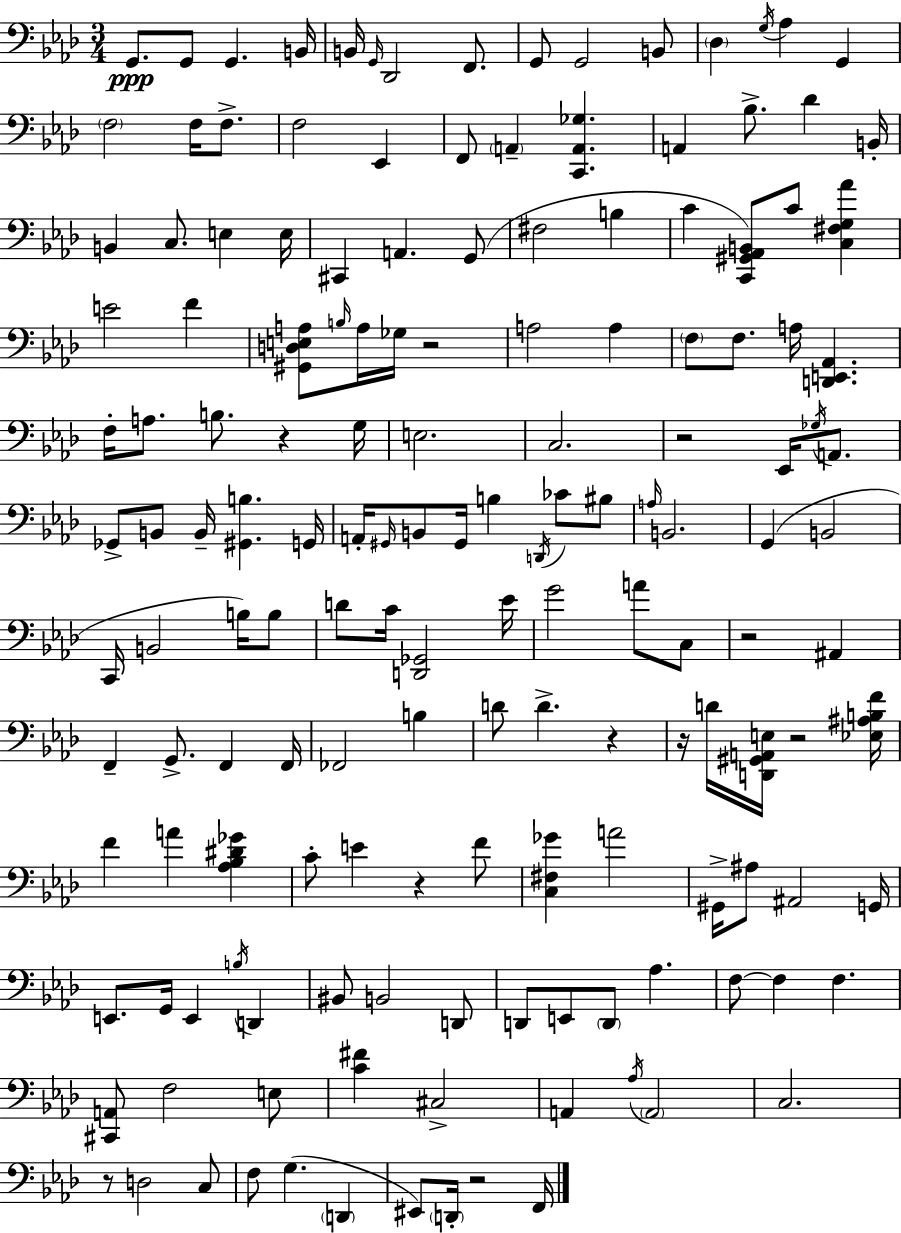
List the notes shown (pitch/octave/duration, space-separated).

G2/e. G2/e G2/q. B2/s B2/s {G2/s} Db2/h F2/e. G2/e G2/h B2/e Db3/q {G3/s} Ab3/q G2/q F3/h F3/s F3/e. F3/h Eb2/q F2/e A2/q [C2,A2,Gb3]/q. A2/q Bb3/e. Db4/q B2/s B2/q C3/e. E3/q E3/s C#2/q A2/q. G2/e F#3/h B3/q C4/q [C2,G#2,Ab2,B2]/e C4/e [C3,F#3,G3,Ab4]/q E4/h F4/q [G#2,D3,E3,A3]/e {B3/s} A3/s Gb3/s R/h A3/h A3/q F3/e F3/e. A3/s [D2,E2,Ab2]/q. F3/s A3/e. B3/e. R/q G3/s E3/h. C3/h. R/h Eb2/s {Gb3/s} A2/e. Gb2/e B2/e B2/s [G#2,B3]/q. G2/s A2/s {G#2/s} B2/e G#2/s B3/q {D2/s} Cb4/e B#3/e {A3/s} B2/h. G2/q B2/h C2/s B2/h B3/s B3/e D4/e C4/s [D2,Gb2]/h Eb4/s G4/h A4/e C3/e R/h A#2/q F2/q G2/e. F2/q F2/s Fb2/h B3/q D4/e D4/q. R/q R/s D4/s [D2,G#2,A2,E3]/s R/h [Eb3,A#3,B3,F4]/s F4/q A4/q [Ab3,Bb3,D#4,Gb4]/q C4/e E4/q R/q F4/e [C3,F#3,Gb4]/q A4/h G#2/s A#3/e A#2/h G2/s E2/e. G2/s E2/q {B3/s} D2/q B#2/e B2/h D2/e D2/e E2/e D2/e Ab3/q. F3/e F3/q F3/q. [C#2,A2]/e F3/h E3/e [C4,F#4]/q C#3/h A2/q {Ab3/s} A2/h C3/h. R/e D3/h C3/e F3/e G3/q. D2/q E#2/e D2/s R/h F2/s